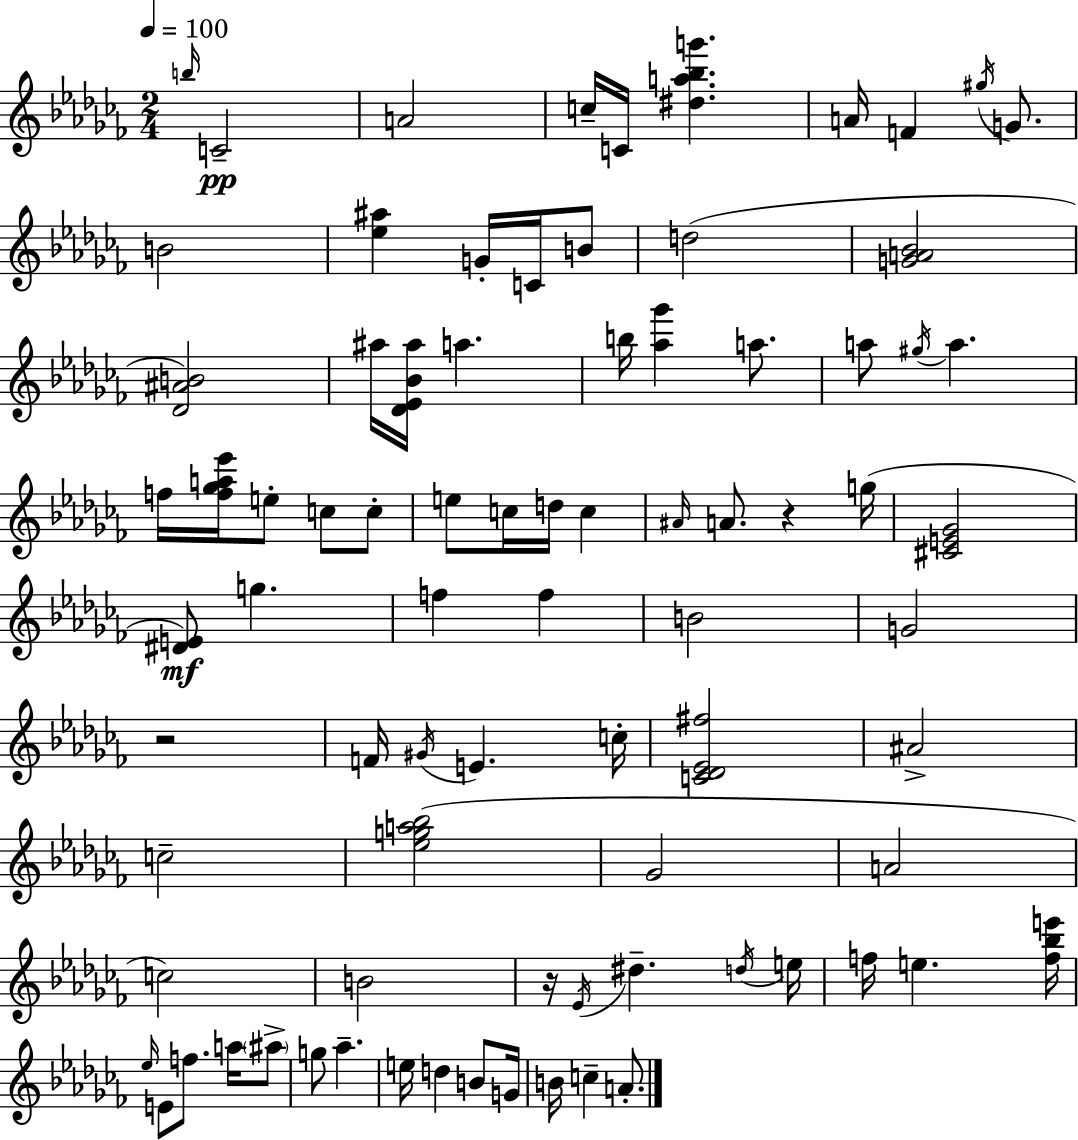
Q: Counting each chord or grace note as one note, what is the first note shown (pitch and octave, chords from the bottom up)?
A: B5